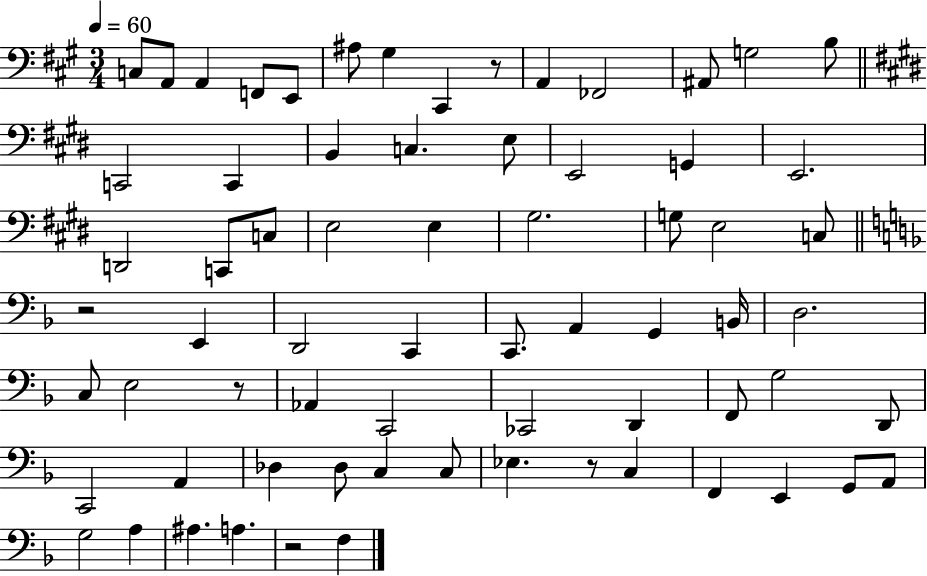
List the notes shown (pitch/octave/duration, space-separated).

C3/e A2/e A2/q F2/e E2/e A#3/e G#3/q C#2/q R/e A2/q Fb2/h A#2/e G3/h B3/e C2/h C2/q B2/q C3/q. E3/e E2/h G2/q E2/h. D2/h C2/e C3/e E3/h E3/q G#3/h. G3/e E3/h C3/e R/h E2/q D2/h C2/q C2/e. A2/q G2/q B2/s D3/h. C3/e E3/h R/e Ab2/q C2/h Cb2/h D2/q F2/e G3/h D2/e C2/h A2/q Db3/q Db3/e C3/q C3/e Eb3/q. R/e C3/q F2/q E2/q G2/e A2/e G3/h A3/q A#3/q. A3/q. R/h F3/q